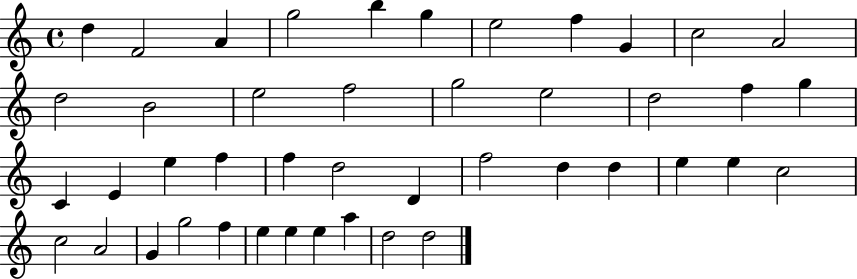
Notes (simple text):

D5/q F4/h A4/q G5/h B5/q G5/q E5/h F5/q G4/q C5/h A4/h D5/h B4/h E5/h F5/h G5/h E5/h D5/h F5/q G5/q C4/q E4/q E5/q F5/q F5/q D5/h D4/q F5/h D5/q D5/q E5/q E5/q C5/h C5/h A4/h G4/q G5/h F5/q E5/q E5/q E5/q A5/q D5/h D5/h